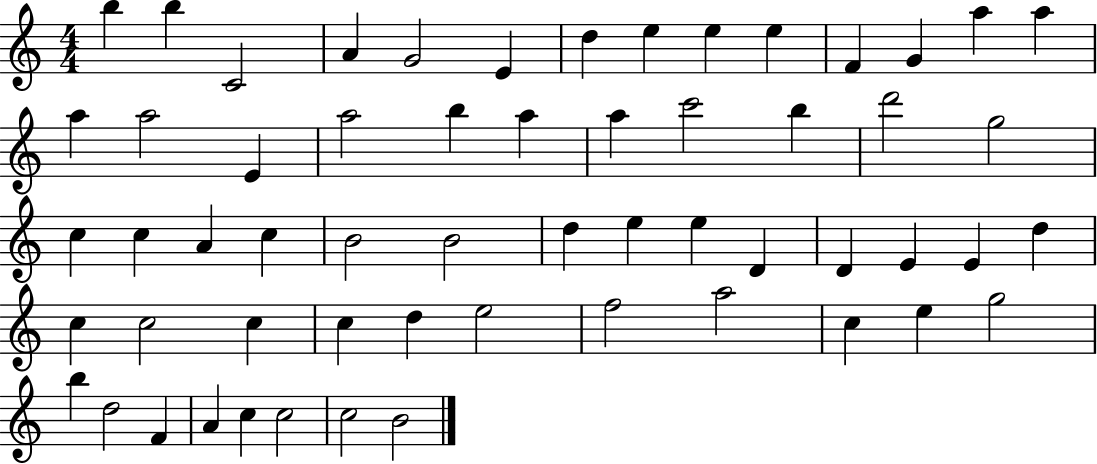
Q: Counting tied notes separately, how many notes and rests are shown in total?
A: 58